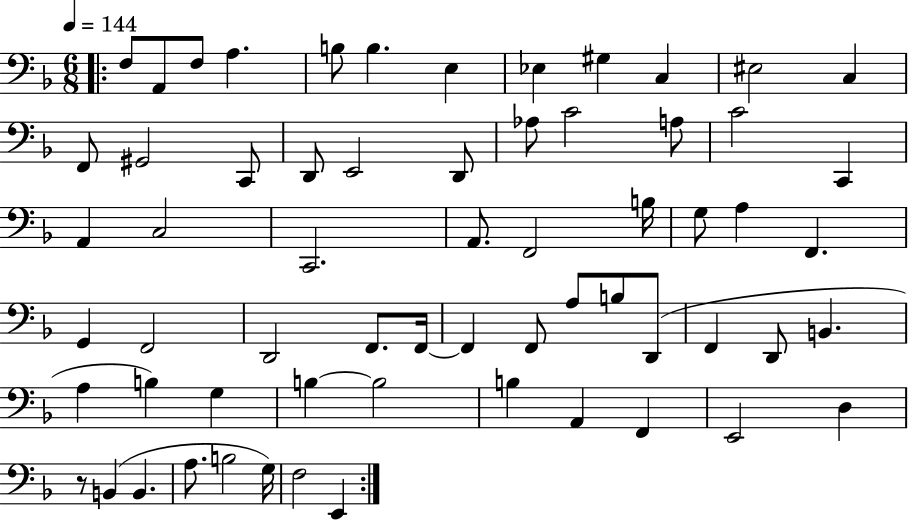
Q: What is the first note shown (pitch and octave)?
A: F3